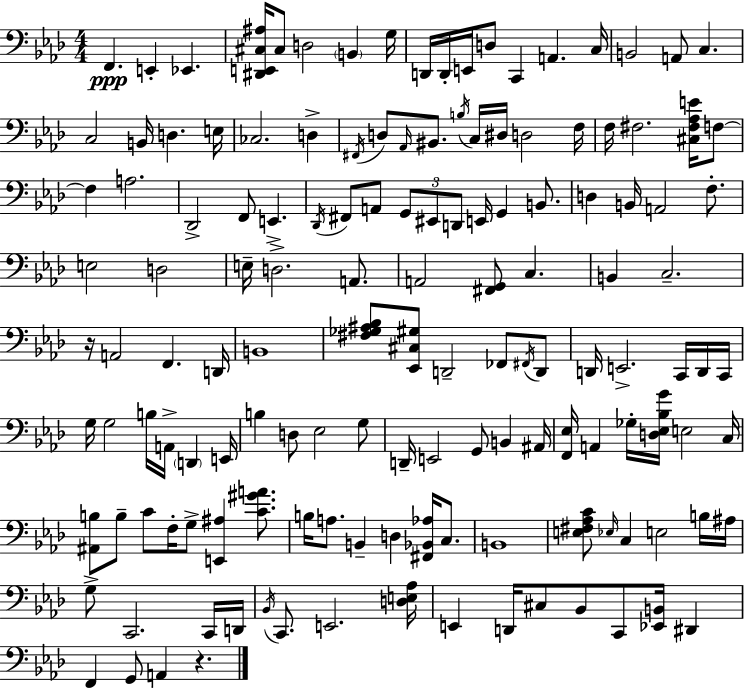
X:1
T:
M:4/4
L:1/8
K:Fm clef=bass
!ppp!F,,3 .=E,,2 _E,,3 | [^D,,=E,,^C,^A,]/2 ^C, =D,4 =B,,2 G,/2 | =D,,/2 .=D,,/2 =E,,/2 =D, C,,2 =A,,3 C,/2 | =B,,4 =A,, C,3 |
C,4 =B,,/2 =D,3 =E,/2 | _C,6 !accent!=D,2 | {/^F,,/2} =D, {A,,/2} ^B,,3/2 {/=B,/2} C,/2 ^D,/2 =D,4 =F,/2 | F,/2 ^F,6 [^C,^F,A,=E]/2 =F,- |
F,2 =A,6 | !accent!D,,4 F,, !accent!=E,,3 | {/D,,/2} ^F,, =A,, (3G,, ^E,, =D,, =E,,/2 G,,2 =B,,3/2 | =D,2 =B,,/2 =A,,4 .F,3/2 |
=E,4 =D,4 | !tenuto!=E,/2 !accent!=D,6 =A,,3/2 | =A,,4 [^F,,G,,] C,3 | =B,,2 !tenuto!C,6 |
z/2 =A,,4 F,,3 =D,,/2 | =B,,8 | [^F,_G,^A,B,] [E,,^C,^G,] !tenuto!=D,,4 _F,, {/^F,,/2} =D,, | =D,,/2 !accent!=E,,6 C,,/2 =D,,/2 C,,/2 |
G,/2 G,4 =B,/2 !accent!=A,,/2 =D,,2 =E,,/2 | =B,2 =D, E,4 G, | !tenuto!=D,,/2 =E,,4 G,, =B,,2 ^A,,/2 | [F,,E,]/2 =A,,2 ._G,/2 [=D,E,B,=G]/2 =E,4 C,/2 |
[^A,,=B,] !tenuto!=B, C .F,/2 !accent!G, [=E,,^A,]2 [C^G=A]3/2 | =B,/2 =A,3/2 !tenuto!=B,,2 =D,2 [^F,,_B,,_A,]/2 C,3/2 | =B,,8 | [=E,^F,A,C] {_E,/2} C,2 =E,4 =B,/2 ^A,/2 |
!accent!G, C,,6 C,,/2 =D,,/2 | {/B,,/2} C,,3/2 =E,,6 [=D,=E,A,]/2 | =E,,2 =D,,/2 ^C, B,, =C,, [_E,,=B,,]/2 ^D,,2 | F,,2 G,, =A,,2 z3 |]